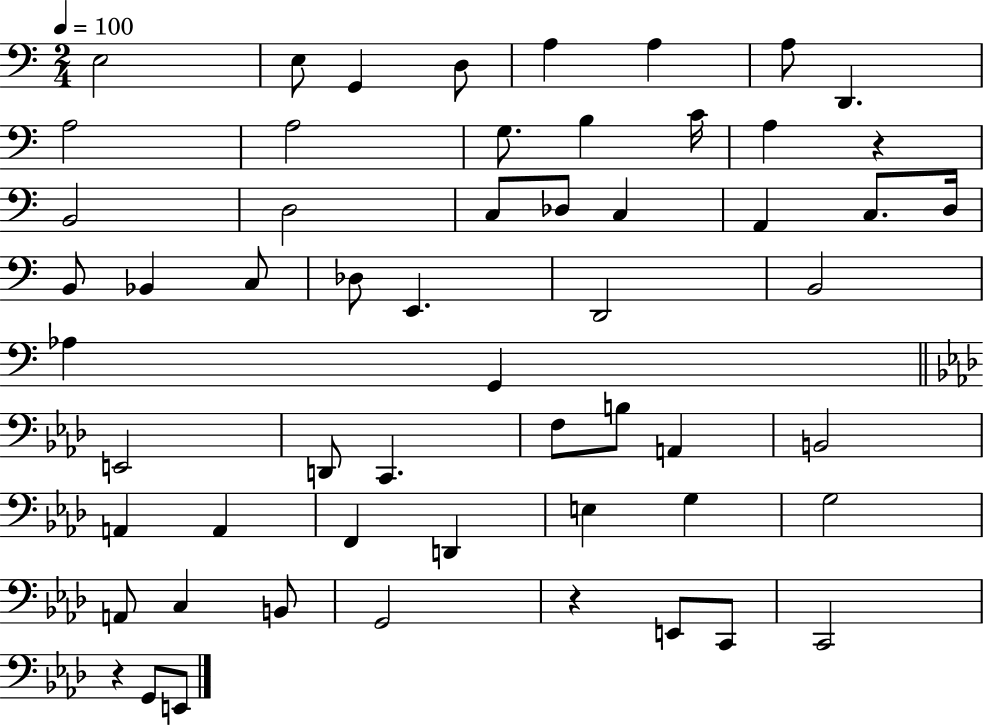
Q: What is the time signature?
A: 2/4